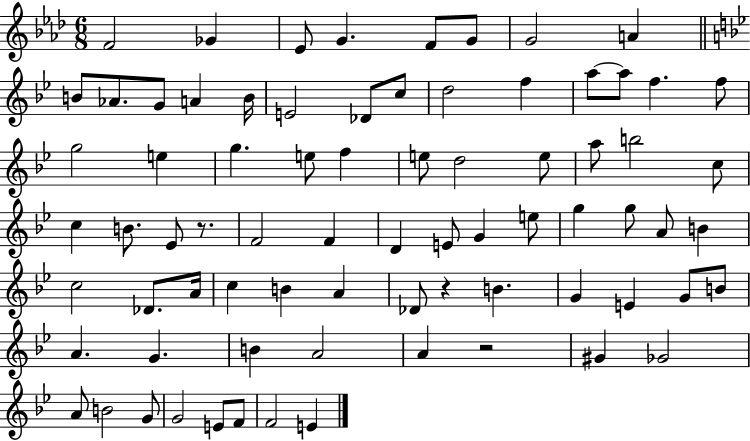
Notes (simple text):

F4/h Gb4/q Eb4/e G4/q. F4/e G4/e G4/h A4/q B4/e Ab4/e. G4/e A4/q B4/s E4/h Db4/e C5/e D5/h F5/q A5/e A5/e F5/q. F5/e G5/h E5/q G5/q. E5/e F5/q E5/e D5/h E5/e A5/e B5/h C5/e C5/q B4/e. Eb4/e R/e. F4/h F4/q D4/q E4/e G4/q E5/e G5/q G5/e A4/e B4/q C5/h Db4/e. A4/s C5/q B4/q A4/q Db4/e R/q B4/q. G4/q E4/q G4/e B4/e A4/q. G4/q. B4/q A4/h A4/q R/h G#4/q Gb4/h A4/e B4/h G4/e G4/h E4/e F4/e F4/h E4/q